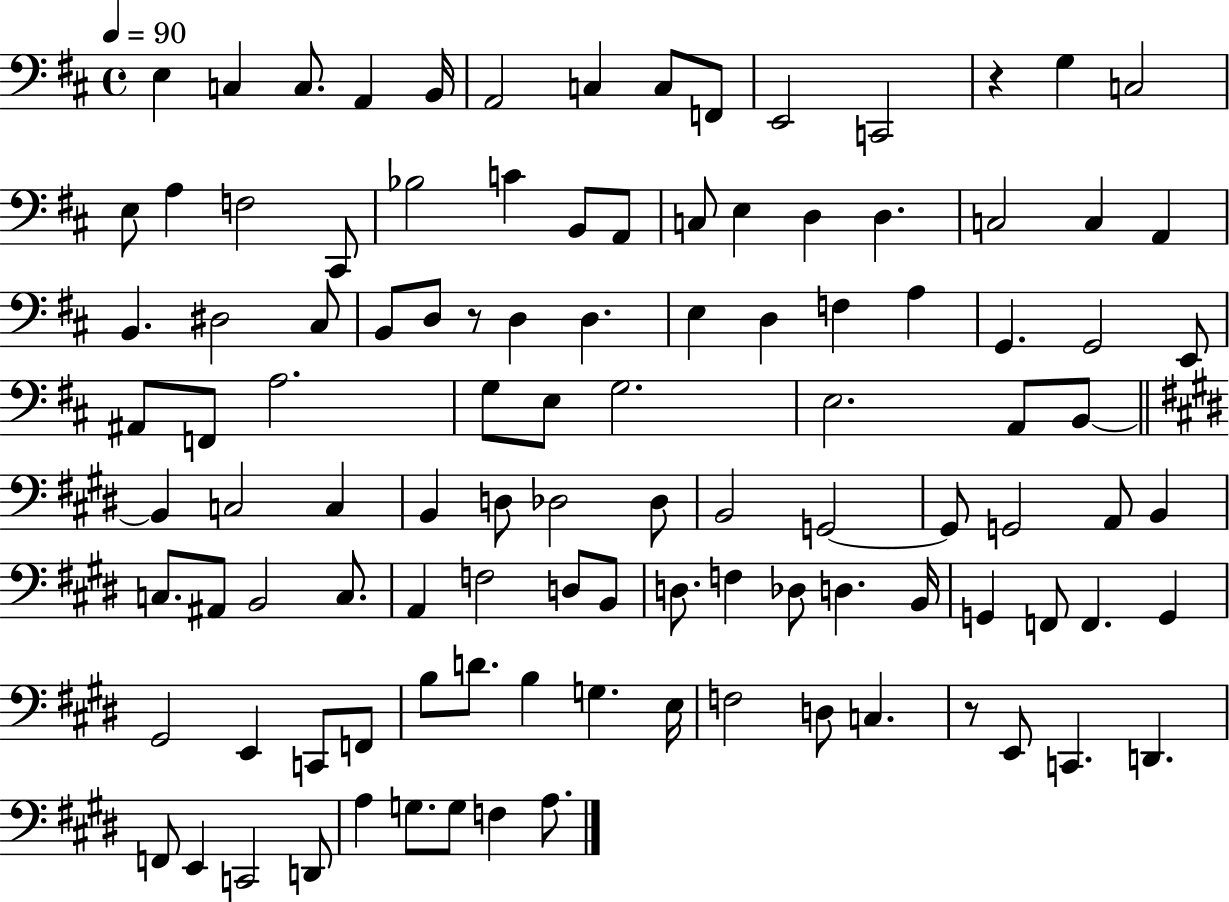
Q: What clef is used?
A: bass